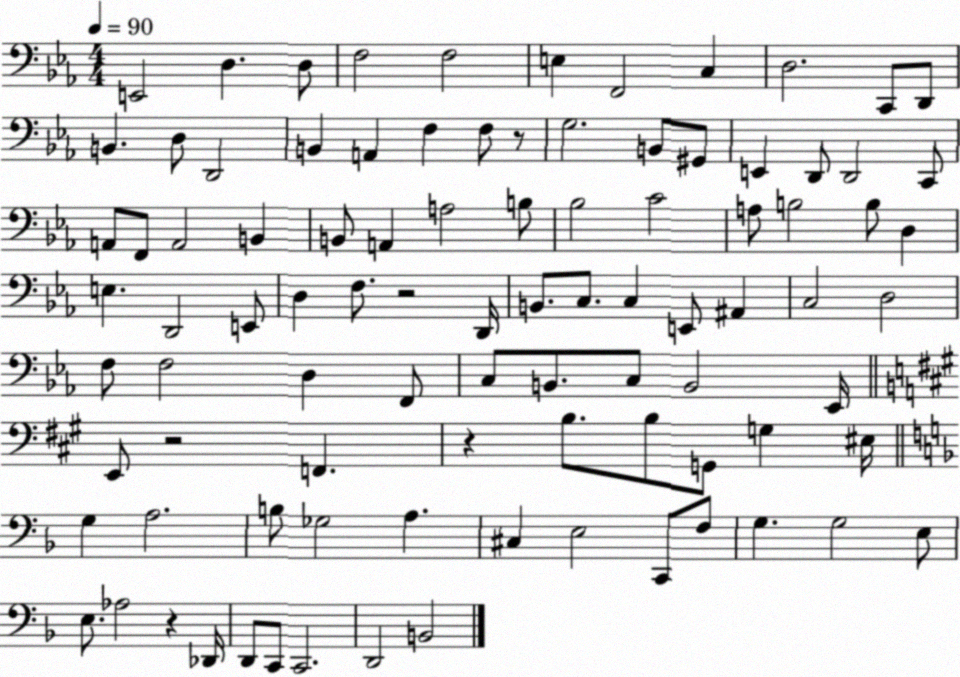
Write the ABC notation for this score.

X:1
T:
M:4/4
L:1/8
Q:1/4=90
K:Eb clef=bass
=E,,4 D,3 D, | F,4 F,4 | =E,2 F,,4 C,2 | D,6 C,, D,, |
=B,,3 D, D,,4 | =B,,2 =A,,2 F,2 F, z | G,6 =B,, ^G,, | =E,,2 D,, D,,4 C,, |
=A,, F,, =A,,4 =B,,2 | =B,, =A,,2 =A,4 =B, | B,4 C4 | =A, =B,4 =B, D,2 |
=E,3 D,,4 =E,, | D,2 F,3/2 z4 D,,/2 | =B,,3/2 C,3/2 C,2 =E,, ^A,,2 | C,4 D,4 |
F, F,4 D,2 F,, | C, =B,,3/2 C, =B,,4 E,,/2 ||
K:A clef=bass
E,, z4 =F,,3 | z2 B,3/2 B, =G,, =G,2 ^E,/2 ||
K:F clef=bass
G,2 A,6 | =B, _G,4 A,3 | ^C,2 E,4 =C,, F, | G,3 G,4 E, |
E,3/2 _A,4 z2 _D,,/2 | D,, C,, C,,6 | D,,4 =B,,4 |]